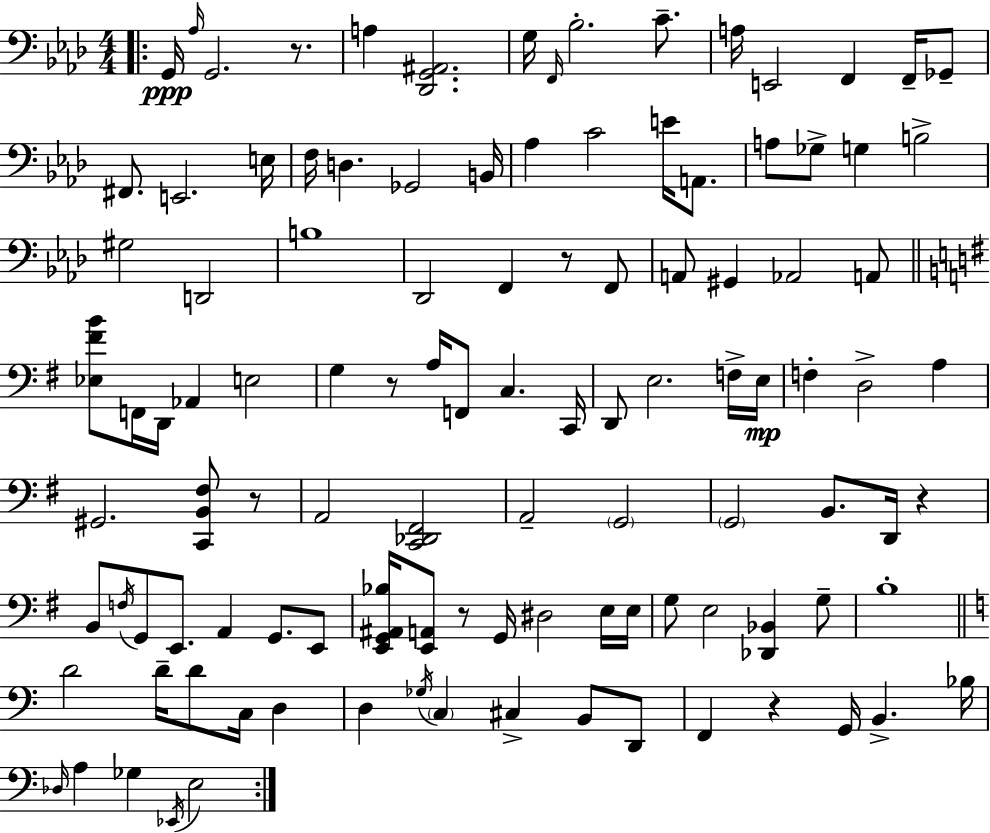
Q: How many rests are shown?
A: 7